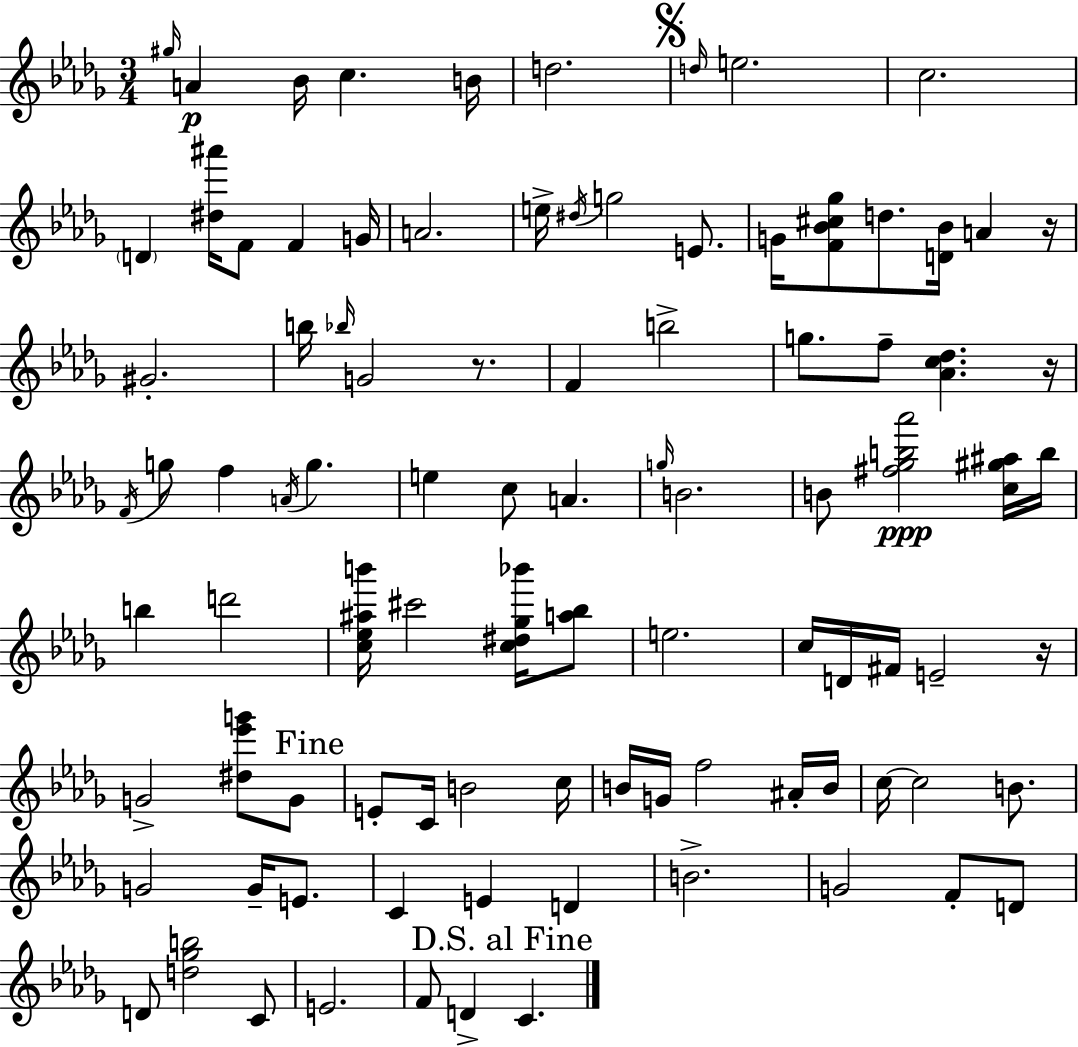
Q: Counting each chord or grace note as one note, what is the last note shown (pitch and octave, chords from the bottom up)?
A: C4